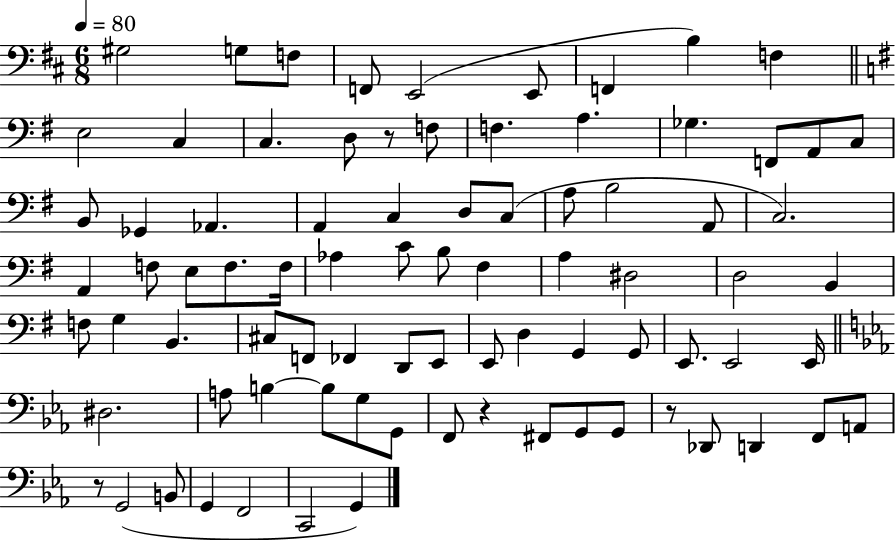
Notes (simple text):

G#3/h G3/e F3/e F2/e E2/h E2/e F2/q B3/q F3/q E3/h C3/q C3/q. D3/e R/e F3/e F3/q. A3/q. Gb3/q. F2/e A2/e C3/e B2/e Gb2/q Ab2/q. A2/q C3/q D3/e C3/e A3/e B3/h A2/e C3/h. A2/q F3/e E3/e F3/e. F3/s Ab3/q C4/e B3/e F#3/q A3/q D#3/h D3/h B2/q F3/e G3/q B2/q. C#3/e F2/e Fb2/q D2/e E2/e E2/e D3/q G2/q G2/e E2/e. E2/h E2/s D#3/h. A3/e B3/q B3/e G3/e G2/e F2/e R/q F#2/e G2/e G2/e R/e Db2/e D2/q F2/e A2/e R/e G2/h B2/e G2/q F2/h C2/h G2/q